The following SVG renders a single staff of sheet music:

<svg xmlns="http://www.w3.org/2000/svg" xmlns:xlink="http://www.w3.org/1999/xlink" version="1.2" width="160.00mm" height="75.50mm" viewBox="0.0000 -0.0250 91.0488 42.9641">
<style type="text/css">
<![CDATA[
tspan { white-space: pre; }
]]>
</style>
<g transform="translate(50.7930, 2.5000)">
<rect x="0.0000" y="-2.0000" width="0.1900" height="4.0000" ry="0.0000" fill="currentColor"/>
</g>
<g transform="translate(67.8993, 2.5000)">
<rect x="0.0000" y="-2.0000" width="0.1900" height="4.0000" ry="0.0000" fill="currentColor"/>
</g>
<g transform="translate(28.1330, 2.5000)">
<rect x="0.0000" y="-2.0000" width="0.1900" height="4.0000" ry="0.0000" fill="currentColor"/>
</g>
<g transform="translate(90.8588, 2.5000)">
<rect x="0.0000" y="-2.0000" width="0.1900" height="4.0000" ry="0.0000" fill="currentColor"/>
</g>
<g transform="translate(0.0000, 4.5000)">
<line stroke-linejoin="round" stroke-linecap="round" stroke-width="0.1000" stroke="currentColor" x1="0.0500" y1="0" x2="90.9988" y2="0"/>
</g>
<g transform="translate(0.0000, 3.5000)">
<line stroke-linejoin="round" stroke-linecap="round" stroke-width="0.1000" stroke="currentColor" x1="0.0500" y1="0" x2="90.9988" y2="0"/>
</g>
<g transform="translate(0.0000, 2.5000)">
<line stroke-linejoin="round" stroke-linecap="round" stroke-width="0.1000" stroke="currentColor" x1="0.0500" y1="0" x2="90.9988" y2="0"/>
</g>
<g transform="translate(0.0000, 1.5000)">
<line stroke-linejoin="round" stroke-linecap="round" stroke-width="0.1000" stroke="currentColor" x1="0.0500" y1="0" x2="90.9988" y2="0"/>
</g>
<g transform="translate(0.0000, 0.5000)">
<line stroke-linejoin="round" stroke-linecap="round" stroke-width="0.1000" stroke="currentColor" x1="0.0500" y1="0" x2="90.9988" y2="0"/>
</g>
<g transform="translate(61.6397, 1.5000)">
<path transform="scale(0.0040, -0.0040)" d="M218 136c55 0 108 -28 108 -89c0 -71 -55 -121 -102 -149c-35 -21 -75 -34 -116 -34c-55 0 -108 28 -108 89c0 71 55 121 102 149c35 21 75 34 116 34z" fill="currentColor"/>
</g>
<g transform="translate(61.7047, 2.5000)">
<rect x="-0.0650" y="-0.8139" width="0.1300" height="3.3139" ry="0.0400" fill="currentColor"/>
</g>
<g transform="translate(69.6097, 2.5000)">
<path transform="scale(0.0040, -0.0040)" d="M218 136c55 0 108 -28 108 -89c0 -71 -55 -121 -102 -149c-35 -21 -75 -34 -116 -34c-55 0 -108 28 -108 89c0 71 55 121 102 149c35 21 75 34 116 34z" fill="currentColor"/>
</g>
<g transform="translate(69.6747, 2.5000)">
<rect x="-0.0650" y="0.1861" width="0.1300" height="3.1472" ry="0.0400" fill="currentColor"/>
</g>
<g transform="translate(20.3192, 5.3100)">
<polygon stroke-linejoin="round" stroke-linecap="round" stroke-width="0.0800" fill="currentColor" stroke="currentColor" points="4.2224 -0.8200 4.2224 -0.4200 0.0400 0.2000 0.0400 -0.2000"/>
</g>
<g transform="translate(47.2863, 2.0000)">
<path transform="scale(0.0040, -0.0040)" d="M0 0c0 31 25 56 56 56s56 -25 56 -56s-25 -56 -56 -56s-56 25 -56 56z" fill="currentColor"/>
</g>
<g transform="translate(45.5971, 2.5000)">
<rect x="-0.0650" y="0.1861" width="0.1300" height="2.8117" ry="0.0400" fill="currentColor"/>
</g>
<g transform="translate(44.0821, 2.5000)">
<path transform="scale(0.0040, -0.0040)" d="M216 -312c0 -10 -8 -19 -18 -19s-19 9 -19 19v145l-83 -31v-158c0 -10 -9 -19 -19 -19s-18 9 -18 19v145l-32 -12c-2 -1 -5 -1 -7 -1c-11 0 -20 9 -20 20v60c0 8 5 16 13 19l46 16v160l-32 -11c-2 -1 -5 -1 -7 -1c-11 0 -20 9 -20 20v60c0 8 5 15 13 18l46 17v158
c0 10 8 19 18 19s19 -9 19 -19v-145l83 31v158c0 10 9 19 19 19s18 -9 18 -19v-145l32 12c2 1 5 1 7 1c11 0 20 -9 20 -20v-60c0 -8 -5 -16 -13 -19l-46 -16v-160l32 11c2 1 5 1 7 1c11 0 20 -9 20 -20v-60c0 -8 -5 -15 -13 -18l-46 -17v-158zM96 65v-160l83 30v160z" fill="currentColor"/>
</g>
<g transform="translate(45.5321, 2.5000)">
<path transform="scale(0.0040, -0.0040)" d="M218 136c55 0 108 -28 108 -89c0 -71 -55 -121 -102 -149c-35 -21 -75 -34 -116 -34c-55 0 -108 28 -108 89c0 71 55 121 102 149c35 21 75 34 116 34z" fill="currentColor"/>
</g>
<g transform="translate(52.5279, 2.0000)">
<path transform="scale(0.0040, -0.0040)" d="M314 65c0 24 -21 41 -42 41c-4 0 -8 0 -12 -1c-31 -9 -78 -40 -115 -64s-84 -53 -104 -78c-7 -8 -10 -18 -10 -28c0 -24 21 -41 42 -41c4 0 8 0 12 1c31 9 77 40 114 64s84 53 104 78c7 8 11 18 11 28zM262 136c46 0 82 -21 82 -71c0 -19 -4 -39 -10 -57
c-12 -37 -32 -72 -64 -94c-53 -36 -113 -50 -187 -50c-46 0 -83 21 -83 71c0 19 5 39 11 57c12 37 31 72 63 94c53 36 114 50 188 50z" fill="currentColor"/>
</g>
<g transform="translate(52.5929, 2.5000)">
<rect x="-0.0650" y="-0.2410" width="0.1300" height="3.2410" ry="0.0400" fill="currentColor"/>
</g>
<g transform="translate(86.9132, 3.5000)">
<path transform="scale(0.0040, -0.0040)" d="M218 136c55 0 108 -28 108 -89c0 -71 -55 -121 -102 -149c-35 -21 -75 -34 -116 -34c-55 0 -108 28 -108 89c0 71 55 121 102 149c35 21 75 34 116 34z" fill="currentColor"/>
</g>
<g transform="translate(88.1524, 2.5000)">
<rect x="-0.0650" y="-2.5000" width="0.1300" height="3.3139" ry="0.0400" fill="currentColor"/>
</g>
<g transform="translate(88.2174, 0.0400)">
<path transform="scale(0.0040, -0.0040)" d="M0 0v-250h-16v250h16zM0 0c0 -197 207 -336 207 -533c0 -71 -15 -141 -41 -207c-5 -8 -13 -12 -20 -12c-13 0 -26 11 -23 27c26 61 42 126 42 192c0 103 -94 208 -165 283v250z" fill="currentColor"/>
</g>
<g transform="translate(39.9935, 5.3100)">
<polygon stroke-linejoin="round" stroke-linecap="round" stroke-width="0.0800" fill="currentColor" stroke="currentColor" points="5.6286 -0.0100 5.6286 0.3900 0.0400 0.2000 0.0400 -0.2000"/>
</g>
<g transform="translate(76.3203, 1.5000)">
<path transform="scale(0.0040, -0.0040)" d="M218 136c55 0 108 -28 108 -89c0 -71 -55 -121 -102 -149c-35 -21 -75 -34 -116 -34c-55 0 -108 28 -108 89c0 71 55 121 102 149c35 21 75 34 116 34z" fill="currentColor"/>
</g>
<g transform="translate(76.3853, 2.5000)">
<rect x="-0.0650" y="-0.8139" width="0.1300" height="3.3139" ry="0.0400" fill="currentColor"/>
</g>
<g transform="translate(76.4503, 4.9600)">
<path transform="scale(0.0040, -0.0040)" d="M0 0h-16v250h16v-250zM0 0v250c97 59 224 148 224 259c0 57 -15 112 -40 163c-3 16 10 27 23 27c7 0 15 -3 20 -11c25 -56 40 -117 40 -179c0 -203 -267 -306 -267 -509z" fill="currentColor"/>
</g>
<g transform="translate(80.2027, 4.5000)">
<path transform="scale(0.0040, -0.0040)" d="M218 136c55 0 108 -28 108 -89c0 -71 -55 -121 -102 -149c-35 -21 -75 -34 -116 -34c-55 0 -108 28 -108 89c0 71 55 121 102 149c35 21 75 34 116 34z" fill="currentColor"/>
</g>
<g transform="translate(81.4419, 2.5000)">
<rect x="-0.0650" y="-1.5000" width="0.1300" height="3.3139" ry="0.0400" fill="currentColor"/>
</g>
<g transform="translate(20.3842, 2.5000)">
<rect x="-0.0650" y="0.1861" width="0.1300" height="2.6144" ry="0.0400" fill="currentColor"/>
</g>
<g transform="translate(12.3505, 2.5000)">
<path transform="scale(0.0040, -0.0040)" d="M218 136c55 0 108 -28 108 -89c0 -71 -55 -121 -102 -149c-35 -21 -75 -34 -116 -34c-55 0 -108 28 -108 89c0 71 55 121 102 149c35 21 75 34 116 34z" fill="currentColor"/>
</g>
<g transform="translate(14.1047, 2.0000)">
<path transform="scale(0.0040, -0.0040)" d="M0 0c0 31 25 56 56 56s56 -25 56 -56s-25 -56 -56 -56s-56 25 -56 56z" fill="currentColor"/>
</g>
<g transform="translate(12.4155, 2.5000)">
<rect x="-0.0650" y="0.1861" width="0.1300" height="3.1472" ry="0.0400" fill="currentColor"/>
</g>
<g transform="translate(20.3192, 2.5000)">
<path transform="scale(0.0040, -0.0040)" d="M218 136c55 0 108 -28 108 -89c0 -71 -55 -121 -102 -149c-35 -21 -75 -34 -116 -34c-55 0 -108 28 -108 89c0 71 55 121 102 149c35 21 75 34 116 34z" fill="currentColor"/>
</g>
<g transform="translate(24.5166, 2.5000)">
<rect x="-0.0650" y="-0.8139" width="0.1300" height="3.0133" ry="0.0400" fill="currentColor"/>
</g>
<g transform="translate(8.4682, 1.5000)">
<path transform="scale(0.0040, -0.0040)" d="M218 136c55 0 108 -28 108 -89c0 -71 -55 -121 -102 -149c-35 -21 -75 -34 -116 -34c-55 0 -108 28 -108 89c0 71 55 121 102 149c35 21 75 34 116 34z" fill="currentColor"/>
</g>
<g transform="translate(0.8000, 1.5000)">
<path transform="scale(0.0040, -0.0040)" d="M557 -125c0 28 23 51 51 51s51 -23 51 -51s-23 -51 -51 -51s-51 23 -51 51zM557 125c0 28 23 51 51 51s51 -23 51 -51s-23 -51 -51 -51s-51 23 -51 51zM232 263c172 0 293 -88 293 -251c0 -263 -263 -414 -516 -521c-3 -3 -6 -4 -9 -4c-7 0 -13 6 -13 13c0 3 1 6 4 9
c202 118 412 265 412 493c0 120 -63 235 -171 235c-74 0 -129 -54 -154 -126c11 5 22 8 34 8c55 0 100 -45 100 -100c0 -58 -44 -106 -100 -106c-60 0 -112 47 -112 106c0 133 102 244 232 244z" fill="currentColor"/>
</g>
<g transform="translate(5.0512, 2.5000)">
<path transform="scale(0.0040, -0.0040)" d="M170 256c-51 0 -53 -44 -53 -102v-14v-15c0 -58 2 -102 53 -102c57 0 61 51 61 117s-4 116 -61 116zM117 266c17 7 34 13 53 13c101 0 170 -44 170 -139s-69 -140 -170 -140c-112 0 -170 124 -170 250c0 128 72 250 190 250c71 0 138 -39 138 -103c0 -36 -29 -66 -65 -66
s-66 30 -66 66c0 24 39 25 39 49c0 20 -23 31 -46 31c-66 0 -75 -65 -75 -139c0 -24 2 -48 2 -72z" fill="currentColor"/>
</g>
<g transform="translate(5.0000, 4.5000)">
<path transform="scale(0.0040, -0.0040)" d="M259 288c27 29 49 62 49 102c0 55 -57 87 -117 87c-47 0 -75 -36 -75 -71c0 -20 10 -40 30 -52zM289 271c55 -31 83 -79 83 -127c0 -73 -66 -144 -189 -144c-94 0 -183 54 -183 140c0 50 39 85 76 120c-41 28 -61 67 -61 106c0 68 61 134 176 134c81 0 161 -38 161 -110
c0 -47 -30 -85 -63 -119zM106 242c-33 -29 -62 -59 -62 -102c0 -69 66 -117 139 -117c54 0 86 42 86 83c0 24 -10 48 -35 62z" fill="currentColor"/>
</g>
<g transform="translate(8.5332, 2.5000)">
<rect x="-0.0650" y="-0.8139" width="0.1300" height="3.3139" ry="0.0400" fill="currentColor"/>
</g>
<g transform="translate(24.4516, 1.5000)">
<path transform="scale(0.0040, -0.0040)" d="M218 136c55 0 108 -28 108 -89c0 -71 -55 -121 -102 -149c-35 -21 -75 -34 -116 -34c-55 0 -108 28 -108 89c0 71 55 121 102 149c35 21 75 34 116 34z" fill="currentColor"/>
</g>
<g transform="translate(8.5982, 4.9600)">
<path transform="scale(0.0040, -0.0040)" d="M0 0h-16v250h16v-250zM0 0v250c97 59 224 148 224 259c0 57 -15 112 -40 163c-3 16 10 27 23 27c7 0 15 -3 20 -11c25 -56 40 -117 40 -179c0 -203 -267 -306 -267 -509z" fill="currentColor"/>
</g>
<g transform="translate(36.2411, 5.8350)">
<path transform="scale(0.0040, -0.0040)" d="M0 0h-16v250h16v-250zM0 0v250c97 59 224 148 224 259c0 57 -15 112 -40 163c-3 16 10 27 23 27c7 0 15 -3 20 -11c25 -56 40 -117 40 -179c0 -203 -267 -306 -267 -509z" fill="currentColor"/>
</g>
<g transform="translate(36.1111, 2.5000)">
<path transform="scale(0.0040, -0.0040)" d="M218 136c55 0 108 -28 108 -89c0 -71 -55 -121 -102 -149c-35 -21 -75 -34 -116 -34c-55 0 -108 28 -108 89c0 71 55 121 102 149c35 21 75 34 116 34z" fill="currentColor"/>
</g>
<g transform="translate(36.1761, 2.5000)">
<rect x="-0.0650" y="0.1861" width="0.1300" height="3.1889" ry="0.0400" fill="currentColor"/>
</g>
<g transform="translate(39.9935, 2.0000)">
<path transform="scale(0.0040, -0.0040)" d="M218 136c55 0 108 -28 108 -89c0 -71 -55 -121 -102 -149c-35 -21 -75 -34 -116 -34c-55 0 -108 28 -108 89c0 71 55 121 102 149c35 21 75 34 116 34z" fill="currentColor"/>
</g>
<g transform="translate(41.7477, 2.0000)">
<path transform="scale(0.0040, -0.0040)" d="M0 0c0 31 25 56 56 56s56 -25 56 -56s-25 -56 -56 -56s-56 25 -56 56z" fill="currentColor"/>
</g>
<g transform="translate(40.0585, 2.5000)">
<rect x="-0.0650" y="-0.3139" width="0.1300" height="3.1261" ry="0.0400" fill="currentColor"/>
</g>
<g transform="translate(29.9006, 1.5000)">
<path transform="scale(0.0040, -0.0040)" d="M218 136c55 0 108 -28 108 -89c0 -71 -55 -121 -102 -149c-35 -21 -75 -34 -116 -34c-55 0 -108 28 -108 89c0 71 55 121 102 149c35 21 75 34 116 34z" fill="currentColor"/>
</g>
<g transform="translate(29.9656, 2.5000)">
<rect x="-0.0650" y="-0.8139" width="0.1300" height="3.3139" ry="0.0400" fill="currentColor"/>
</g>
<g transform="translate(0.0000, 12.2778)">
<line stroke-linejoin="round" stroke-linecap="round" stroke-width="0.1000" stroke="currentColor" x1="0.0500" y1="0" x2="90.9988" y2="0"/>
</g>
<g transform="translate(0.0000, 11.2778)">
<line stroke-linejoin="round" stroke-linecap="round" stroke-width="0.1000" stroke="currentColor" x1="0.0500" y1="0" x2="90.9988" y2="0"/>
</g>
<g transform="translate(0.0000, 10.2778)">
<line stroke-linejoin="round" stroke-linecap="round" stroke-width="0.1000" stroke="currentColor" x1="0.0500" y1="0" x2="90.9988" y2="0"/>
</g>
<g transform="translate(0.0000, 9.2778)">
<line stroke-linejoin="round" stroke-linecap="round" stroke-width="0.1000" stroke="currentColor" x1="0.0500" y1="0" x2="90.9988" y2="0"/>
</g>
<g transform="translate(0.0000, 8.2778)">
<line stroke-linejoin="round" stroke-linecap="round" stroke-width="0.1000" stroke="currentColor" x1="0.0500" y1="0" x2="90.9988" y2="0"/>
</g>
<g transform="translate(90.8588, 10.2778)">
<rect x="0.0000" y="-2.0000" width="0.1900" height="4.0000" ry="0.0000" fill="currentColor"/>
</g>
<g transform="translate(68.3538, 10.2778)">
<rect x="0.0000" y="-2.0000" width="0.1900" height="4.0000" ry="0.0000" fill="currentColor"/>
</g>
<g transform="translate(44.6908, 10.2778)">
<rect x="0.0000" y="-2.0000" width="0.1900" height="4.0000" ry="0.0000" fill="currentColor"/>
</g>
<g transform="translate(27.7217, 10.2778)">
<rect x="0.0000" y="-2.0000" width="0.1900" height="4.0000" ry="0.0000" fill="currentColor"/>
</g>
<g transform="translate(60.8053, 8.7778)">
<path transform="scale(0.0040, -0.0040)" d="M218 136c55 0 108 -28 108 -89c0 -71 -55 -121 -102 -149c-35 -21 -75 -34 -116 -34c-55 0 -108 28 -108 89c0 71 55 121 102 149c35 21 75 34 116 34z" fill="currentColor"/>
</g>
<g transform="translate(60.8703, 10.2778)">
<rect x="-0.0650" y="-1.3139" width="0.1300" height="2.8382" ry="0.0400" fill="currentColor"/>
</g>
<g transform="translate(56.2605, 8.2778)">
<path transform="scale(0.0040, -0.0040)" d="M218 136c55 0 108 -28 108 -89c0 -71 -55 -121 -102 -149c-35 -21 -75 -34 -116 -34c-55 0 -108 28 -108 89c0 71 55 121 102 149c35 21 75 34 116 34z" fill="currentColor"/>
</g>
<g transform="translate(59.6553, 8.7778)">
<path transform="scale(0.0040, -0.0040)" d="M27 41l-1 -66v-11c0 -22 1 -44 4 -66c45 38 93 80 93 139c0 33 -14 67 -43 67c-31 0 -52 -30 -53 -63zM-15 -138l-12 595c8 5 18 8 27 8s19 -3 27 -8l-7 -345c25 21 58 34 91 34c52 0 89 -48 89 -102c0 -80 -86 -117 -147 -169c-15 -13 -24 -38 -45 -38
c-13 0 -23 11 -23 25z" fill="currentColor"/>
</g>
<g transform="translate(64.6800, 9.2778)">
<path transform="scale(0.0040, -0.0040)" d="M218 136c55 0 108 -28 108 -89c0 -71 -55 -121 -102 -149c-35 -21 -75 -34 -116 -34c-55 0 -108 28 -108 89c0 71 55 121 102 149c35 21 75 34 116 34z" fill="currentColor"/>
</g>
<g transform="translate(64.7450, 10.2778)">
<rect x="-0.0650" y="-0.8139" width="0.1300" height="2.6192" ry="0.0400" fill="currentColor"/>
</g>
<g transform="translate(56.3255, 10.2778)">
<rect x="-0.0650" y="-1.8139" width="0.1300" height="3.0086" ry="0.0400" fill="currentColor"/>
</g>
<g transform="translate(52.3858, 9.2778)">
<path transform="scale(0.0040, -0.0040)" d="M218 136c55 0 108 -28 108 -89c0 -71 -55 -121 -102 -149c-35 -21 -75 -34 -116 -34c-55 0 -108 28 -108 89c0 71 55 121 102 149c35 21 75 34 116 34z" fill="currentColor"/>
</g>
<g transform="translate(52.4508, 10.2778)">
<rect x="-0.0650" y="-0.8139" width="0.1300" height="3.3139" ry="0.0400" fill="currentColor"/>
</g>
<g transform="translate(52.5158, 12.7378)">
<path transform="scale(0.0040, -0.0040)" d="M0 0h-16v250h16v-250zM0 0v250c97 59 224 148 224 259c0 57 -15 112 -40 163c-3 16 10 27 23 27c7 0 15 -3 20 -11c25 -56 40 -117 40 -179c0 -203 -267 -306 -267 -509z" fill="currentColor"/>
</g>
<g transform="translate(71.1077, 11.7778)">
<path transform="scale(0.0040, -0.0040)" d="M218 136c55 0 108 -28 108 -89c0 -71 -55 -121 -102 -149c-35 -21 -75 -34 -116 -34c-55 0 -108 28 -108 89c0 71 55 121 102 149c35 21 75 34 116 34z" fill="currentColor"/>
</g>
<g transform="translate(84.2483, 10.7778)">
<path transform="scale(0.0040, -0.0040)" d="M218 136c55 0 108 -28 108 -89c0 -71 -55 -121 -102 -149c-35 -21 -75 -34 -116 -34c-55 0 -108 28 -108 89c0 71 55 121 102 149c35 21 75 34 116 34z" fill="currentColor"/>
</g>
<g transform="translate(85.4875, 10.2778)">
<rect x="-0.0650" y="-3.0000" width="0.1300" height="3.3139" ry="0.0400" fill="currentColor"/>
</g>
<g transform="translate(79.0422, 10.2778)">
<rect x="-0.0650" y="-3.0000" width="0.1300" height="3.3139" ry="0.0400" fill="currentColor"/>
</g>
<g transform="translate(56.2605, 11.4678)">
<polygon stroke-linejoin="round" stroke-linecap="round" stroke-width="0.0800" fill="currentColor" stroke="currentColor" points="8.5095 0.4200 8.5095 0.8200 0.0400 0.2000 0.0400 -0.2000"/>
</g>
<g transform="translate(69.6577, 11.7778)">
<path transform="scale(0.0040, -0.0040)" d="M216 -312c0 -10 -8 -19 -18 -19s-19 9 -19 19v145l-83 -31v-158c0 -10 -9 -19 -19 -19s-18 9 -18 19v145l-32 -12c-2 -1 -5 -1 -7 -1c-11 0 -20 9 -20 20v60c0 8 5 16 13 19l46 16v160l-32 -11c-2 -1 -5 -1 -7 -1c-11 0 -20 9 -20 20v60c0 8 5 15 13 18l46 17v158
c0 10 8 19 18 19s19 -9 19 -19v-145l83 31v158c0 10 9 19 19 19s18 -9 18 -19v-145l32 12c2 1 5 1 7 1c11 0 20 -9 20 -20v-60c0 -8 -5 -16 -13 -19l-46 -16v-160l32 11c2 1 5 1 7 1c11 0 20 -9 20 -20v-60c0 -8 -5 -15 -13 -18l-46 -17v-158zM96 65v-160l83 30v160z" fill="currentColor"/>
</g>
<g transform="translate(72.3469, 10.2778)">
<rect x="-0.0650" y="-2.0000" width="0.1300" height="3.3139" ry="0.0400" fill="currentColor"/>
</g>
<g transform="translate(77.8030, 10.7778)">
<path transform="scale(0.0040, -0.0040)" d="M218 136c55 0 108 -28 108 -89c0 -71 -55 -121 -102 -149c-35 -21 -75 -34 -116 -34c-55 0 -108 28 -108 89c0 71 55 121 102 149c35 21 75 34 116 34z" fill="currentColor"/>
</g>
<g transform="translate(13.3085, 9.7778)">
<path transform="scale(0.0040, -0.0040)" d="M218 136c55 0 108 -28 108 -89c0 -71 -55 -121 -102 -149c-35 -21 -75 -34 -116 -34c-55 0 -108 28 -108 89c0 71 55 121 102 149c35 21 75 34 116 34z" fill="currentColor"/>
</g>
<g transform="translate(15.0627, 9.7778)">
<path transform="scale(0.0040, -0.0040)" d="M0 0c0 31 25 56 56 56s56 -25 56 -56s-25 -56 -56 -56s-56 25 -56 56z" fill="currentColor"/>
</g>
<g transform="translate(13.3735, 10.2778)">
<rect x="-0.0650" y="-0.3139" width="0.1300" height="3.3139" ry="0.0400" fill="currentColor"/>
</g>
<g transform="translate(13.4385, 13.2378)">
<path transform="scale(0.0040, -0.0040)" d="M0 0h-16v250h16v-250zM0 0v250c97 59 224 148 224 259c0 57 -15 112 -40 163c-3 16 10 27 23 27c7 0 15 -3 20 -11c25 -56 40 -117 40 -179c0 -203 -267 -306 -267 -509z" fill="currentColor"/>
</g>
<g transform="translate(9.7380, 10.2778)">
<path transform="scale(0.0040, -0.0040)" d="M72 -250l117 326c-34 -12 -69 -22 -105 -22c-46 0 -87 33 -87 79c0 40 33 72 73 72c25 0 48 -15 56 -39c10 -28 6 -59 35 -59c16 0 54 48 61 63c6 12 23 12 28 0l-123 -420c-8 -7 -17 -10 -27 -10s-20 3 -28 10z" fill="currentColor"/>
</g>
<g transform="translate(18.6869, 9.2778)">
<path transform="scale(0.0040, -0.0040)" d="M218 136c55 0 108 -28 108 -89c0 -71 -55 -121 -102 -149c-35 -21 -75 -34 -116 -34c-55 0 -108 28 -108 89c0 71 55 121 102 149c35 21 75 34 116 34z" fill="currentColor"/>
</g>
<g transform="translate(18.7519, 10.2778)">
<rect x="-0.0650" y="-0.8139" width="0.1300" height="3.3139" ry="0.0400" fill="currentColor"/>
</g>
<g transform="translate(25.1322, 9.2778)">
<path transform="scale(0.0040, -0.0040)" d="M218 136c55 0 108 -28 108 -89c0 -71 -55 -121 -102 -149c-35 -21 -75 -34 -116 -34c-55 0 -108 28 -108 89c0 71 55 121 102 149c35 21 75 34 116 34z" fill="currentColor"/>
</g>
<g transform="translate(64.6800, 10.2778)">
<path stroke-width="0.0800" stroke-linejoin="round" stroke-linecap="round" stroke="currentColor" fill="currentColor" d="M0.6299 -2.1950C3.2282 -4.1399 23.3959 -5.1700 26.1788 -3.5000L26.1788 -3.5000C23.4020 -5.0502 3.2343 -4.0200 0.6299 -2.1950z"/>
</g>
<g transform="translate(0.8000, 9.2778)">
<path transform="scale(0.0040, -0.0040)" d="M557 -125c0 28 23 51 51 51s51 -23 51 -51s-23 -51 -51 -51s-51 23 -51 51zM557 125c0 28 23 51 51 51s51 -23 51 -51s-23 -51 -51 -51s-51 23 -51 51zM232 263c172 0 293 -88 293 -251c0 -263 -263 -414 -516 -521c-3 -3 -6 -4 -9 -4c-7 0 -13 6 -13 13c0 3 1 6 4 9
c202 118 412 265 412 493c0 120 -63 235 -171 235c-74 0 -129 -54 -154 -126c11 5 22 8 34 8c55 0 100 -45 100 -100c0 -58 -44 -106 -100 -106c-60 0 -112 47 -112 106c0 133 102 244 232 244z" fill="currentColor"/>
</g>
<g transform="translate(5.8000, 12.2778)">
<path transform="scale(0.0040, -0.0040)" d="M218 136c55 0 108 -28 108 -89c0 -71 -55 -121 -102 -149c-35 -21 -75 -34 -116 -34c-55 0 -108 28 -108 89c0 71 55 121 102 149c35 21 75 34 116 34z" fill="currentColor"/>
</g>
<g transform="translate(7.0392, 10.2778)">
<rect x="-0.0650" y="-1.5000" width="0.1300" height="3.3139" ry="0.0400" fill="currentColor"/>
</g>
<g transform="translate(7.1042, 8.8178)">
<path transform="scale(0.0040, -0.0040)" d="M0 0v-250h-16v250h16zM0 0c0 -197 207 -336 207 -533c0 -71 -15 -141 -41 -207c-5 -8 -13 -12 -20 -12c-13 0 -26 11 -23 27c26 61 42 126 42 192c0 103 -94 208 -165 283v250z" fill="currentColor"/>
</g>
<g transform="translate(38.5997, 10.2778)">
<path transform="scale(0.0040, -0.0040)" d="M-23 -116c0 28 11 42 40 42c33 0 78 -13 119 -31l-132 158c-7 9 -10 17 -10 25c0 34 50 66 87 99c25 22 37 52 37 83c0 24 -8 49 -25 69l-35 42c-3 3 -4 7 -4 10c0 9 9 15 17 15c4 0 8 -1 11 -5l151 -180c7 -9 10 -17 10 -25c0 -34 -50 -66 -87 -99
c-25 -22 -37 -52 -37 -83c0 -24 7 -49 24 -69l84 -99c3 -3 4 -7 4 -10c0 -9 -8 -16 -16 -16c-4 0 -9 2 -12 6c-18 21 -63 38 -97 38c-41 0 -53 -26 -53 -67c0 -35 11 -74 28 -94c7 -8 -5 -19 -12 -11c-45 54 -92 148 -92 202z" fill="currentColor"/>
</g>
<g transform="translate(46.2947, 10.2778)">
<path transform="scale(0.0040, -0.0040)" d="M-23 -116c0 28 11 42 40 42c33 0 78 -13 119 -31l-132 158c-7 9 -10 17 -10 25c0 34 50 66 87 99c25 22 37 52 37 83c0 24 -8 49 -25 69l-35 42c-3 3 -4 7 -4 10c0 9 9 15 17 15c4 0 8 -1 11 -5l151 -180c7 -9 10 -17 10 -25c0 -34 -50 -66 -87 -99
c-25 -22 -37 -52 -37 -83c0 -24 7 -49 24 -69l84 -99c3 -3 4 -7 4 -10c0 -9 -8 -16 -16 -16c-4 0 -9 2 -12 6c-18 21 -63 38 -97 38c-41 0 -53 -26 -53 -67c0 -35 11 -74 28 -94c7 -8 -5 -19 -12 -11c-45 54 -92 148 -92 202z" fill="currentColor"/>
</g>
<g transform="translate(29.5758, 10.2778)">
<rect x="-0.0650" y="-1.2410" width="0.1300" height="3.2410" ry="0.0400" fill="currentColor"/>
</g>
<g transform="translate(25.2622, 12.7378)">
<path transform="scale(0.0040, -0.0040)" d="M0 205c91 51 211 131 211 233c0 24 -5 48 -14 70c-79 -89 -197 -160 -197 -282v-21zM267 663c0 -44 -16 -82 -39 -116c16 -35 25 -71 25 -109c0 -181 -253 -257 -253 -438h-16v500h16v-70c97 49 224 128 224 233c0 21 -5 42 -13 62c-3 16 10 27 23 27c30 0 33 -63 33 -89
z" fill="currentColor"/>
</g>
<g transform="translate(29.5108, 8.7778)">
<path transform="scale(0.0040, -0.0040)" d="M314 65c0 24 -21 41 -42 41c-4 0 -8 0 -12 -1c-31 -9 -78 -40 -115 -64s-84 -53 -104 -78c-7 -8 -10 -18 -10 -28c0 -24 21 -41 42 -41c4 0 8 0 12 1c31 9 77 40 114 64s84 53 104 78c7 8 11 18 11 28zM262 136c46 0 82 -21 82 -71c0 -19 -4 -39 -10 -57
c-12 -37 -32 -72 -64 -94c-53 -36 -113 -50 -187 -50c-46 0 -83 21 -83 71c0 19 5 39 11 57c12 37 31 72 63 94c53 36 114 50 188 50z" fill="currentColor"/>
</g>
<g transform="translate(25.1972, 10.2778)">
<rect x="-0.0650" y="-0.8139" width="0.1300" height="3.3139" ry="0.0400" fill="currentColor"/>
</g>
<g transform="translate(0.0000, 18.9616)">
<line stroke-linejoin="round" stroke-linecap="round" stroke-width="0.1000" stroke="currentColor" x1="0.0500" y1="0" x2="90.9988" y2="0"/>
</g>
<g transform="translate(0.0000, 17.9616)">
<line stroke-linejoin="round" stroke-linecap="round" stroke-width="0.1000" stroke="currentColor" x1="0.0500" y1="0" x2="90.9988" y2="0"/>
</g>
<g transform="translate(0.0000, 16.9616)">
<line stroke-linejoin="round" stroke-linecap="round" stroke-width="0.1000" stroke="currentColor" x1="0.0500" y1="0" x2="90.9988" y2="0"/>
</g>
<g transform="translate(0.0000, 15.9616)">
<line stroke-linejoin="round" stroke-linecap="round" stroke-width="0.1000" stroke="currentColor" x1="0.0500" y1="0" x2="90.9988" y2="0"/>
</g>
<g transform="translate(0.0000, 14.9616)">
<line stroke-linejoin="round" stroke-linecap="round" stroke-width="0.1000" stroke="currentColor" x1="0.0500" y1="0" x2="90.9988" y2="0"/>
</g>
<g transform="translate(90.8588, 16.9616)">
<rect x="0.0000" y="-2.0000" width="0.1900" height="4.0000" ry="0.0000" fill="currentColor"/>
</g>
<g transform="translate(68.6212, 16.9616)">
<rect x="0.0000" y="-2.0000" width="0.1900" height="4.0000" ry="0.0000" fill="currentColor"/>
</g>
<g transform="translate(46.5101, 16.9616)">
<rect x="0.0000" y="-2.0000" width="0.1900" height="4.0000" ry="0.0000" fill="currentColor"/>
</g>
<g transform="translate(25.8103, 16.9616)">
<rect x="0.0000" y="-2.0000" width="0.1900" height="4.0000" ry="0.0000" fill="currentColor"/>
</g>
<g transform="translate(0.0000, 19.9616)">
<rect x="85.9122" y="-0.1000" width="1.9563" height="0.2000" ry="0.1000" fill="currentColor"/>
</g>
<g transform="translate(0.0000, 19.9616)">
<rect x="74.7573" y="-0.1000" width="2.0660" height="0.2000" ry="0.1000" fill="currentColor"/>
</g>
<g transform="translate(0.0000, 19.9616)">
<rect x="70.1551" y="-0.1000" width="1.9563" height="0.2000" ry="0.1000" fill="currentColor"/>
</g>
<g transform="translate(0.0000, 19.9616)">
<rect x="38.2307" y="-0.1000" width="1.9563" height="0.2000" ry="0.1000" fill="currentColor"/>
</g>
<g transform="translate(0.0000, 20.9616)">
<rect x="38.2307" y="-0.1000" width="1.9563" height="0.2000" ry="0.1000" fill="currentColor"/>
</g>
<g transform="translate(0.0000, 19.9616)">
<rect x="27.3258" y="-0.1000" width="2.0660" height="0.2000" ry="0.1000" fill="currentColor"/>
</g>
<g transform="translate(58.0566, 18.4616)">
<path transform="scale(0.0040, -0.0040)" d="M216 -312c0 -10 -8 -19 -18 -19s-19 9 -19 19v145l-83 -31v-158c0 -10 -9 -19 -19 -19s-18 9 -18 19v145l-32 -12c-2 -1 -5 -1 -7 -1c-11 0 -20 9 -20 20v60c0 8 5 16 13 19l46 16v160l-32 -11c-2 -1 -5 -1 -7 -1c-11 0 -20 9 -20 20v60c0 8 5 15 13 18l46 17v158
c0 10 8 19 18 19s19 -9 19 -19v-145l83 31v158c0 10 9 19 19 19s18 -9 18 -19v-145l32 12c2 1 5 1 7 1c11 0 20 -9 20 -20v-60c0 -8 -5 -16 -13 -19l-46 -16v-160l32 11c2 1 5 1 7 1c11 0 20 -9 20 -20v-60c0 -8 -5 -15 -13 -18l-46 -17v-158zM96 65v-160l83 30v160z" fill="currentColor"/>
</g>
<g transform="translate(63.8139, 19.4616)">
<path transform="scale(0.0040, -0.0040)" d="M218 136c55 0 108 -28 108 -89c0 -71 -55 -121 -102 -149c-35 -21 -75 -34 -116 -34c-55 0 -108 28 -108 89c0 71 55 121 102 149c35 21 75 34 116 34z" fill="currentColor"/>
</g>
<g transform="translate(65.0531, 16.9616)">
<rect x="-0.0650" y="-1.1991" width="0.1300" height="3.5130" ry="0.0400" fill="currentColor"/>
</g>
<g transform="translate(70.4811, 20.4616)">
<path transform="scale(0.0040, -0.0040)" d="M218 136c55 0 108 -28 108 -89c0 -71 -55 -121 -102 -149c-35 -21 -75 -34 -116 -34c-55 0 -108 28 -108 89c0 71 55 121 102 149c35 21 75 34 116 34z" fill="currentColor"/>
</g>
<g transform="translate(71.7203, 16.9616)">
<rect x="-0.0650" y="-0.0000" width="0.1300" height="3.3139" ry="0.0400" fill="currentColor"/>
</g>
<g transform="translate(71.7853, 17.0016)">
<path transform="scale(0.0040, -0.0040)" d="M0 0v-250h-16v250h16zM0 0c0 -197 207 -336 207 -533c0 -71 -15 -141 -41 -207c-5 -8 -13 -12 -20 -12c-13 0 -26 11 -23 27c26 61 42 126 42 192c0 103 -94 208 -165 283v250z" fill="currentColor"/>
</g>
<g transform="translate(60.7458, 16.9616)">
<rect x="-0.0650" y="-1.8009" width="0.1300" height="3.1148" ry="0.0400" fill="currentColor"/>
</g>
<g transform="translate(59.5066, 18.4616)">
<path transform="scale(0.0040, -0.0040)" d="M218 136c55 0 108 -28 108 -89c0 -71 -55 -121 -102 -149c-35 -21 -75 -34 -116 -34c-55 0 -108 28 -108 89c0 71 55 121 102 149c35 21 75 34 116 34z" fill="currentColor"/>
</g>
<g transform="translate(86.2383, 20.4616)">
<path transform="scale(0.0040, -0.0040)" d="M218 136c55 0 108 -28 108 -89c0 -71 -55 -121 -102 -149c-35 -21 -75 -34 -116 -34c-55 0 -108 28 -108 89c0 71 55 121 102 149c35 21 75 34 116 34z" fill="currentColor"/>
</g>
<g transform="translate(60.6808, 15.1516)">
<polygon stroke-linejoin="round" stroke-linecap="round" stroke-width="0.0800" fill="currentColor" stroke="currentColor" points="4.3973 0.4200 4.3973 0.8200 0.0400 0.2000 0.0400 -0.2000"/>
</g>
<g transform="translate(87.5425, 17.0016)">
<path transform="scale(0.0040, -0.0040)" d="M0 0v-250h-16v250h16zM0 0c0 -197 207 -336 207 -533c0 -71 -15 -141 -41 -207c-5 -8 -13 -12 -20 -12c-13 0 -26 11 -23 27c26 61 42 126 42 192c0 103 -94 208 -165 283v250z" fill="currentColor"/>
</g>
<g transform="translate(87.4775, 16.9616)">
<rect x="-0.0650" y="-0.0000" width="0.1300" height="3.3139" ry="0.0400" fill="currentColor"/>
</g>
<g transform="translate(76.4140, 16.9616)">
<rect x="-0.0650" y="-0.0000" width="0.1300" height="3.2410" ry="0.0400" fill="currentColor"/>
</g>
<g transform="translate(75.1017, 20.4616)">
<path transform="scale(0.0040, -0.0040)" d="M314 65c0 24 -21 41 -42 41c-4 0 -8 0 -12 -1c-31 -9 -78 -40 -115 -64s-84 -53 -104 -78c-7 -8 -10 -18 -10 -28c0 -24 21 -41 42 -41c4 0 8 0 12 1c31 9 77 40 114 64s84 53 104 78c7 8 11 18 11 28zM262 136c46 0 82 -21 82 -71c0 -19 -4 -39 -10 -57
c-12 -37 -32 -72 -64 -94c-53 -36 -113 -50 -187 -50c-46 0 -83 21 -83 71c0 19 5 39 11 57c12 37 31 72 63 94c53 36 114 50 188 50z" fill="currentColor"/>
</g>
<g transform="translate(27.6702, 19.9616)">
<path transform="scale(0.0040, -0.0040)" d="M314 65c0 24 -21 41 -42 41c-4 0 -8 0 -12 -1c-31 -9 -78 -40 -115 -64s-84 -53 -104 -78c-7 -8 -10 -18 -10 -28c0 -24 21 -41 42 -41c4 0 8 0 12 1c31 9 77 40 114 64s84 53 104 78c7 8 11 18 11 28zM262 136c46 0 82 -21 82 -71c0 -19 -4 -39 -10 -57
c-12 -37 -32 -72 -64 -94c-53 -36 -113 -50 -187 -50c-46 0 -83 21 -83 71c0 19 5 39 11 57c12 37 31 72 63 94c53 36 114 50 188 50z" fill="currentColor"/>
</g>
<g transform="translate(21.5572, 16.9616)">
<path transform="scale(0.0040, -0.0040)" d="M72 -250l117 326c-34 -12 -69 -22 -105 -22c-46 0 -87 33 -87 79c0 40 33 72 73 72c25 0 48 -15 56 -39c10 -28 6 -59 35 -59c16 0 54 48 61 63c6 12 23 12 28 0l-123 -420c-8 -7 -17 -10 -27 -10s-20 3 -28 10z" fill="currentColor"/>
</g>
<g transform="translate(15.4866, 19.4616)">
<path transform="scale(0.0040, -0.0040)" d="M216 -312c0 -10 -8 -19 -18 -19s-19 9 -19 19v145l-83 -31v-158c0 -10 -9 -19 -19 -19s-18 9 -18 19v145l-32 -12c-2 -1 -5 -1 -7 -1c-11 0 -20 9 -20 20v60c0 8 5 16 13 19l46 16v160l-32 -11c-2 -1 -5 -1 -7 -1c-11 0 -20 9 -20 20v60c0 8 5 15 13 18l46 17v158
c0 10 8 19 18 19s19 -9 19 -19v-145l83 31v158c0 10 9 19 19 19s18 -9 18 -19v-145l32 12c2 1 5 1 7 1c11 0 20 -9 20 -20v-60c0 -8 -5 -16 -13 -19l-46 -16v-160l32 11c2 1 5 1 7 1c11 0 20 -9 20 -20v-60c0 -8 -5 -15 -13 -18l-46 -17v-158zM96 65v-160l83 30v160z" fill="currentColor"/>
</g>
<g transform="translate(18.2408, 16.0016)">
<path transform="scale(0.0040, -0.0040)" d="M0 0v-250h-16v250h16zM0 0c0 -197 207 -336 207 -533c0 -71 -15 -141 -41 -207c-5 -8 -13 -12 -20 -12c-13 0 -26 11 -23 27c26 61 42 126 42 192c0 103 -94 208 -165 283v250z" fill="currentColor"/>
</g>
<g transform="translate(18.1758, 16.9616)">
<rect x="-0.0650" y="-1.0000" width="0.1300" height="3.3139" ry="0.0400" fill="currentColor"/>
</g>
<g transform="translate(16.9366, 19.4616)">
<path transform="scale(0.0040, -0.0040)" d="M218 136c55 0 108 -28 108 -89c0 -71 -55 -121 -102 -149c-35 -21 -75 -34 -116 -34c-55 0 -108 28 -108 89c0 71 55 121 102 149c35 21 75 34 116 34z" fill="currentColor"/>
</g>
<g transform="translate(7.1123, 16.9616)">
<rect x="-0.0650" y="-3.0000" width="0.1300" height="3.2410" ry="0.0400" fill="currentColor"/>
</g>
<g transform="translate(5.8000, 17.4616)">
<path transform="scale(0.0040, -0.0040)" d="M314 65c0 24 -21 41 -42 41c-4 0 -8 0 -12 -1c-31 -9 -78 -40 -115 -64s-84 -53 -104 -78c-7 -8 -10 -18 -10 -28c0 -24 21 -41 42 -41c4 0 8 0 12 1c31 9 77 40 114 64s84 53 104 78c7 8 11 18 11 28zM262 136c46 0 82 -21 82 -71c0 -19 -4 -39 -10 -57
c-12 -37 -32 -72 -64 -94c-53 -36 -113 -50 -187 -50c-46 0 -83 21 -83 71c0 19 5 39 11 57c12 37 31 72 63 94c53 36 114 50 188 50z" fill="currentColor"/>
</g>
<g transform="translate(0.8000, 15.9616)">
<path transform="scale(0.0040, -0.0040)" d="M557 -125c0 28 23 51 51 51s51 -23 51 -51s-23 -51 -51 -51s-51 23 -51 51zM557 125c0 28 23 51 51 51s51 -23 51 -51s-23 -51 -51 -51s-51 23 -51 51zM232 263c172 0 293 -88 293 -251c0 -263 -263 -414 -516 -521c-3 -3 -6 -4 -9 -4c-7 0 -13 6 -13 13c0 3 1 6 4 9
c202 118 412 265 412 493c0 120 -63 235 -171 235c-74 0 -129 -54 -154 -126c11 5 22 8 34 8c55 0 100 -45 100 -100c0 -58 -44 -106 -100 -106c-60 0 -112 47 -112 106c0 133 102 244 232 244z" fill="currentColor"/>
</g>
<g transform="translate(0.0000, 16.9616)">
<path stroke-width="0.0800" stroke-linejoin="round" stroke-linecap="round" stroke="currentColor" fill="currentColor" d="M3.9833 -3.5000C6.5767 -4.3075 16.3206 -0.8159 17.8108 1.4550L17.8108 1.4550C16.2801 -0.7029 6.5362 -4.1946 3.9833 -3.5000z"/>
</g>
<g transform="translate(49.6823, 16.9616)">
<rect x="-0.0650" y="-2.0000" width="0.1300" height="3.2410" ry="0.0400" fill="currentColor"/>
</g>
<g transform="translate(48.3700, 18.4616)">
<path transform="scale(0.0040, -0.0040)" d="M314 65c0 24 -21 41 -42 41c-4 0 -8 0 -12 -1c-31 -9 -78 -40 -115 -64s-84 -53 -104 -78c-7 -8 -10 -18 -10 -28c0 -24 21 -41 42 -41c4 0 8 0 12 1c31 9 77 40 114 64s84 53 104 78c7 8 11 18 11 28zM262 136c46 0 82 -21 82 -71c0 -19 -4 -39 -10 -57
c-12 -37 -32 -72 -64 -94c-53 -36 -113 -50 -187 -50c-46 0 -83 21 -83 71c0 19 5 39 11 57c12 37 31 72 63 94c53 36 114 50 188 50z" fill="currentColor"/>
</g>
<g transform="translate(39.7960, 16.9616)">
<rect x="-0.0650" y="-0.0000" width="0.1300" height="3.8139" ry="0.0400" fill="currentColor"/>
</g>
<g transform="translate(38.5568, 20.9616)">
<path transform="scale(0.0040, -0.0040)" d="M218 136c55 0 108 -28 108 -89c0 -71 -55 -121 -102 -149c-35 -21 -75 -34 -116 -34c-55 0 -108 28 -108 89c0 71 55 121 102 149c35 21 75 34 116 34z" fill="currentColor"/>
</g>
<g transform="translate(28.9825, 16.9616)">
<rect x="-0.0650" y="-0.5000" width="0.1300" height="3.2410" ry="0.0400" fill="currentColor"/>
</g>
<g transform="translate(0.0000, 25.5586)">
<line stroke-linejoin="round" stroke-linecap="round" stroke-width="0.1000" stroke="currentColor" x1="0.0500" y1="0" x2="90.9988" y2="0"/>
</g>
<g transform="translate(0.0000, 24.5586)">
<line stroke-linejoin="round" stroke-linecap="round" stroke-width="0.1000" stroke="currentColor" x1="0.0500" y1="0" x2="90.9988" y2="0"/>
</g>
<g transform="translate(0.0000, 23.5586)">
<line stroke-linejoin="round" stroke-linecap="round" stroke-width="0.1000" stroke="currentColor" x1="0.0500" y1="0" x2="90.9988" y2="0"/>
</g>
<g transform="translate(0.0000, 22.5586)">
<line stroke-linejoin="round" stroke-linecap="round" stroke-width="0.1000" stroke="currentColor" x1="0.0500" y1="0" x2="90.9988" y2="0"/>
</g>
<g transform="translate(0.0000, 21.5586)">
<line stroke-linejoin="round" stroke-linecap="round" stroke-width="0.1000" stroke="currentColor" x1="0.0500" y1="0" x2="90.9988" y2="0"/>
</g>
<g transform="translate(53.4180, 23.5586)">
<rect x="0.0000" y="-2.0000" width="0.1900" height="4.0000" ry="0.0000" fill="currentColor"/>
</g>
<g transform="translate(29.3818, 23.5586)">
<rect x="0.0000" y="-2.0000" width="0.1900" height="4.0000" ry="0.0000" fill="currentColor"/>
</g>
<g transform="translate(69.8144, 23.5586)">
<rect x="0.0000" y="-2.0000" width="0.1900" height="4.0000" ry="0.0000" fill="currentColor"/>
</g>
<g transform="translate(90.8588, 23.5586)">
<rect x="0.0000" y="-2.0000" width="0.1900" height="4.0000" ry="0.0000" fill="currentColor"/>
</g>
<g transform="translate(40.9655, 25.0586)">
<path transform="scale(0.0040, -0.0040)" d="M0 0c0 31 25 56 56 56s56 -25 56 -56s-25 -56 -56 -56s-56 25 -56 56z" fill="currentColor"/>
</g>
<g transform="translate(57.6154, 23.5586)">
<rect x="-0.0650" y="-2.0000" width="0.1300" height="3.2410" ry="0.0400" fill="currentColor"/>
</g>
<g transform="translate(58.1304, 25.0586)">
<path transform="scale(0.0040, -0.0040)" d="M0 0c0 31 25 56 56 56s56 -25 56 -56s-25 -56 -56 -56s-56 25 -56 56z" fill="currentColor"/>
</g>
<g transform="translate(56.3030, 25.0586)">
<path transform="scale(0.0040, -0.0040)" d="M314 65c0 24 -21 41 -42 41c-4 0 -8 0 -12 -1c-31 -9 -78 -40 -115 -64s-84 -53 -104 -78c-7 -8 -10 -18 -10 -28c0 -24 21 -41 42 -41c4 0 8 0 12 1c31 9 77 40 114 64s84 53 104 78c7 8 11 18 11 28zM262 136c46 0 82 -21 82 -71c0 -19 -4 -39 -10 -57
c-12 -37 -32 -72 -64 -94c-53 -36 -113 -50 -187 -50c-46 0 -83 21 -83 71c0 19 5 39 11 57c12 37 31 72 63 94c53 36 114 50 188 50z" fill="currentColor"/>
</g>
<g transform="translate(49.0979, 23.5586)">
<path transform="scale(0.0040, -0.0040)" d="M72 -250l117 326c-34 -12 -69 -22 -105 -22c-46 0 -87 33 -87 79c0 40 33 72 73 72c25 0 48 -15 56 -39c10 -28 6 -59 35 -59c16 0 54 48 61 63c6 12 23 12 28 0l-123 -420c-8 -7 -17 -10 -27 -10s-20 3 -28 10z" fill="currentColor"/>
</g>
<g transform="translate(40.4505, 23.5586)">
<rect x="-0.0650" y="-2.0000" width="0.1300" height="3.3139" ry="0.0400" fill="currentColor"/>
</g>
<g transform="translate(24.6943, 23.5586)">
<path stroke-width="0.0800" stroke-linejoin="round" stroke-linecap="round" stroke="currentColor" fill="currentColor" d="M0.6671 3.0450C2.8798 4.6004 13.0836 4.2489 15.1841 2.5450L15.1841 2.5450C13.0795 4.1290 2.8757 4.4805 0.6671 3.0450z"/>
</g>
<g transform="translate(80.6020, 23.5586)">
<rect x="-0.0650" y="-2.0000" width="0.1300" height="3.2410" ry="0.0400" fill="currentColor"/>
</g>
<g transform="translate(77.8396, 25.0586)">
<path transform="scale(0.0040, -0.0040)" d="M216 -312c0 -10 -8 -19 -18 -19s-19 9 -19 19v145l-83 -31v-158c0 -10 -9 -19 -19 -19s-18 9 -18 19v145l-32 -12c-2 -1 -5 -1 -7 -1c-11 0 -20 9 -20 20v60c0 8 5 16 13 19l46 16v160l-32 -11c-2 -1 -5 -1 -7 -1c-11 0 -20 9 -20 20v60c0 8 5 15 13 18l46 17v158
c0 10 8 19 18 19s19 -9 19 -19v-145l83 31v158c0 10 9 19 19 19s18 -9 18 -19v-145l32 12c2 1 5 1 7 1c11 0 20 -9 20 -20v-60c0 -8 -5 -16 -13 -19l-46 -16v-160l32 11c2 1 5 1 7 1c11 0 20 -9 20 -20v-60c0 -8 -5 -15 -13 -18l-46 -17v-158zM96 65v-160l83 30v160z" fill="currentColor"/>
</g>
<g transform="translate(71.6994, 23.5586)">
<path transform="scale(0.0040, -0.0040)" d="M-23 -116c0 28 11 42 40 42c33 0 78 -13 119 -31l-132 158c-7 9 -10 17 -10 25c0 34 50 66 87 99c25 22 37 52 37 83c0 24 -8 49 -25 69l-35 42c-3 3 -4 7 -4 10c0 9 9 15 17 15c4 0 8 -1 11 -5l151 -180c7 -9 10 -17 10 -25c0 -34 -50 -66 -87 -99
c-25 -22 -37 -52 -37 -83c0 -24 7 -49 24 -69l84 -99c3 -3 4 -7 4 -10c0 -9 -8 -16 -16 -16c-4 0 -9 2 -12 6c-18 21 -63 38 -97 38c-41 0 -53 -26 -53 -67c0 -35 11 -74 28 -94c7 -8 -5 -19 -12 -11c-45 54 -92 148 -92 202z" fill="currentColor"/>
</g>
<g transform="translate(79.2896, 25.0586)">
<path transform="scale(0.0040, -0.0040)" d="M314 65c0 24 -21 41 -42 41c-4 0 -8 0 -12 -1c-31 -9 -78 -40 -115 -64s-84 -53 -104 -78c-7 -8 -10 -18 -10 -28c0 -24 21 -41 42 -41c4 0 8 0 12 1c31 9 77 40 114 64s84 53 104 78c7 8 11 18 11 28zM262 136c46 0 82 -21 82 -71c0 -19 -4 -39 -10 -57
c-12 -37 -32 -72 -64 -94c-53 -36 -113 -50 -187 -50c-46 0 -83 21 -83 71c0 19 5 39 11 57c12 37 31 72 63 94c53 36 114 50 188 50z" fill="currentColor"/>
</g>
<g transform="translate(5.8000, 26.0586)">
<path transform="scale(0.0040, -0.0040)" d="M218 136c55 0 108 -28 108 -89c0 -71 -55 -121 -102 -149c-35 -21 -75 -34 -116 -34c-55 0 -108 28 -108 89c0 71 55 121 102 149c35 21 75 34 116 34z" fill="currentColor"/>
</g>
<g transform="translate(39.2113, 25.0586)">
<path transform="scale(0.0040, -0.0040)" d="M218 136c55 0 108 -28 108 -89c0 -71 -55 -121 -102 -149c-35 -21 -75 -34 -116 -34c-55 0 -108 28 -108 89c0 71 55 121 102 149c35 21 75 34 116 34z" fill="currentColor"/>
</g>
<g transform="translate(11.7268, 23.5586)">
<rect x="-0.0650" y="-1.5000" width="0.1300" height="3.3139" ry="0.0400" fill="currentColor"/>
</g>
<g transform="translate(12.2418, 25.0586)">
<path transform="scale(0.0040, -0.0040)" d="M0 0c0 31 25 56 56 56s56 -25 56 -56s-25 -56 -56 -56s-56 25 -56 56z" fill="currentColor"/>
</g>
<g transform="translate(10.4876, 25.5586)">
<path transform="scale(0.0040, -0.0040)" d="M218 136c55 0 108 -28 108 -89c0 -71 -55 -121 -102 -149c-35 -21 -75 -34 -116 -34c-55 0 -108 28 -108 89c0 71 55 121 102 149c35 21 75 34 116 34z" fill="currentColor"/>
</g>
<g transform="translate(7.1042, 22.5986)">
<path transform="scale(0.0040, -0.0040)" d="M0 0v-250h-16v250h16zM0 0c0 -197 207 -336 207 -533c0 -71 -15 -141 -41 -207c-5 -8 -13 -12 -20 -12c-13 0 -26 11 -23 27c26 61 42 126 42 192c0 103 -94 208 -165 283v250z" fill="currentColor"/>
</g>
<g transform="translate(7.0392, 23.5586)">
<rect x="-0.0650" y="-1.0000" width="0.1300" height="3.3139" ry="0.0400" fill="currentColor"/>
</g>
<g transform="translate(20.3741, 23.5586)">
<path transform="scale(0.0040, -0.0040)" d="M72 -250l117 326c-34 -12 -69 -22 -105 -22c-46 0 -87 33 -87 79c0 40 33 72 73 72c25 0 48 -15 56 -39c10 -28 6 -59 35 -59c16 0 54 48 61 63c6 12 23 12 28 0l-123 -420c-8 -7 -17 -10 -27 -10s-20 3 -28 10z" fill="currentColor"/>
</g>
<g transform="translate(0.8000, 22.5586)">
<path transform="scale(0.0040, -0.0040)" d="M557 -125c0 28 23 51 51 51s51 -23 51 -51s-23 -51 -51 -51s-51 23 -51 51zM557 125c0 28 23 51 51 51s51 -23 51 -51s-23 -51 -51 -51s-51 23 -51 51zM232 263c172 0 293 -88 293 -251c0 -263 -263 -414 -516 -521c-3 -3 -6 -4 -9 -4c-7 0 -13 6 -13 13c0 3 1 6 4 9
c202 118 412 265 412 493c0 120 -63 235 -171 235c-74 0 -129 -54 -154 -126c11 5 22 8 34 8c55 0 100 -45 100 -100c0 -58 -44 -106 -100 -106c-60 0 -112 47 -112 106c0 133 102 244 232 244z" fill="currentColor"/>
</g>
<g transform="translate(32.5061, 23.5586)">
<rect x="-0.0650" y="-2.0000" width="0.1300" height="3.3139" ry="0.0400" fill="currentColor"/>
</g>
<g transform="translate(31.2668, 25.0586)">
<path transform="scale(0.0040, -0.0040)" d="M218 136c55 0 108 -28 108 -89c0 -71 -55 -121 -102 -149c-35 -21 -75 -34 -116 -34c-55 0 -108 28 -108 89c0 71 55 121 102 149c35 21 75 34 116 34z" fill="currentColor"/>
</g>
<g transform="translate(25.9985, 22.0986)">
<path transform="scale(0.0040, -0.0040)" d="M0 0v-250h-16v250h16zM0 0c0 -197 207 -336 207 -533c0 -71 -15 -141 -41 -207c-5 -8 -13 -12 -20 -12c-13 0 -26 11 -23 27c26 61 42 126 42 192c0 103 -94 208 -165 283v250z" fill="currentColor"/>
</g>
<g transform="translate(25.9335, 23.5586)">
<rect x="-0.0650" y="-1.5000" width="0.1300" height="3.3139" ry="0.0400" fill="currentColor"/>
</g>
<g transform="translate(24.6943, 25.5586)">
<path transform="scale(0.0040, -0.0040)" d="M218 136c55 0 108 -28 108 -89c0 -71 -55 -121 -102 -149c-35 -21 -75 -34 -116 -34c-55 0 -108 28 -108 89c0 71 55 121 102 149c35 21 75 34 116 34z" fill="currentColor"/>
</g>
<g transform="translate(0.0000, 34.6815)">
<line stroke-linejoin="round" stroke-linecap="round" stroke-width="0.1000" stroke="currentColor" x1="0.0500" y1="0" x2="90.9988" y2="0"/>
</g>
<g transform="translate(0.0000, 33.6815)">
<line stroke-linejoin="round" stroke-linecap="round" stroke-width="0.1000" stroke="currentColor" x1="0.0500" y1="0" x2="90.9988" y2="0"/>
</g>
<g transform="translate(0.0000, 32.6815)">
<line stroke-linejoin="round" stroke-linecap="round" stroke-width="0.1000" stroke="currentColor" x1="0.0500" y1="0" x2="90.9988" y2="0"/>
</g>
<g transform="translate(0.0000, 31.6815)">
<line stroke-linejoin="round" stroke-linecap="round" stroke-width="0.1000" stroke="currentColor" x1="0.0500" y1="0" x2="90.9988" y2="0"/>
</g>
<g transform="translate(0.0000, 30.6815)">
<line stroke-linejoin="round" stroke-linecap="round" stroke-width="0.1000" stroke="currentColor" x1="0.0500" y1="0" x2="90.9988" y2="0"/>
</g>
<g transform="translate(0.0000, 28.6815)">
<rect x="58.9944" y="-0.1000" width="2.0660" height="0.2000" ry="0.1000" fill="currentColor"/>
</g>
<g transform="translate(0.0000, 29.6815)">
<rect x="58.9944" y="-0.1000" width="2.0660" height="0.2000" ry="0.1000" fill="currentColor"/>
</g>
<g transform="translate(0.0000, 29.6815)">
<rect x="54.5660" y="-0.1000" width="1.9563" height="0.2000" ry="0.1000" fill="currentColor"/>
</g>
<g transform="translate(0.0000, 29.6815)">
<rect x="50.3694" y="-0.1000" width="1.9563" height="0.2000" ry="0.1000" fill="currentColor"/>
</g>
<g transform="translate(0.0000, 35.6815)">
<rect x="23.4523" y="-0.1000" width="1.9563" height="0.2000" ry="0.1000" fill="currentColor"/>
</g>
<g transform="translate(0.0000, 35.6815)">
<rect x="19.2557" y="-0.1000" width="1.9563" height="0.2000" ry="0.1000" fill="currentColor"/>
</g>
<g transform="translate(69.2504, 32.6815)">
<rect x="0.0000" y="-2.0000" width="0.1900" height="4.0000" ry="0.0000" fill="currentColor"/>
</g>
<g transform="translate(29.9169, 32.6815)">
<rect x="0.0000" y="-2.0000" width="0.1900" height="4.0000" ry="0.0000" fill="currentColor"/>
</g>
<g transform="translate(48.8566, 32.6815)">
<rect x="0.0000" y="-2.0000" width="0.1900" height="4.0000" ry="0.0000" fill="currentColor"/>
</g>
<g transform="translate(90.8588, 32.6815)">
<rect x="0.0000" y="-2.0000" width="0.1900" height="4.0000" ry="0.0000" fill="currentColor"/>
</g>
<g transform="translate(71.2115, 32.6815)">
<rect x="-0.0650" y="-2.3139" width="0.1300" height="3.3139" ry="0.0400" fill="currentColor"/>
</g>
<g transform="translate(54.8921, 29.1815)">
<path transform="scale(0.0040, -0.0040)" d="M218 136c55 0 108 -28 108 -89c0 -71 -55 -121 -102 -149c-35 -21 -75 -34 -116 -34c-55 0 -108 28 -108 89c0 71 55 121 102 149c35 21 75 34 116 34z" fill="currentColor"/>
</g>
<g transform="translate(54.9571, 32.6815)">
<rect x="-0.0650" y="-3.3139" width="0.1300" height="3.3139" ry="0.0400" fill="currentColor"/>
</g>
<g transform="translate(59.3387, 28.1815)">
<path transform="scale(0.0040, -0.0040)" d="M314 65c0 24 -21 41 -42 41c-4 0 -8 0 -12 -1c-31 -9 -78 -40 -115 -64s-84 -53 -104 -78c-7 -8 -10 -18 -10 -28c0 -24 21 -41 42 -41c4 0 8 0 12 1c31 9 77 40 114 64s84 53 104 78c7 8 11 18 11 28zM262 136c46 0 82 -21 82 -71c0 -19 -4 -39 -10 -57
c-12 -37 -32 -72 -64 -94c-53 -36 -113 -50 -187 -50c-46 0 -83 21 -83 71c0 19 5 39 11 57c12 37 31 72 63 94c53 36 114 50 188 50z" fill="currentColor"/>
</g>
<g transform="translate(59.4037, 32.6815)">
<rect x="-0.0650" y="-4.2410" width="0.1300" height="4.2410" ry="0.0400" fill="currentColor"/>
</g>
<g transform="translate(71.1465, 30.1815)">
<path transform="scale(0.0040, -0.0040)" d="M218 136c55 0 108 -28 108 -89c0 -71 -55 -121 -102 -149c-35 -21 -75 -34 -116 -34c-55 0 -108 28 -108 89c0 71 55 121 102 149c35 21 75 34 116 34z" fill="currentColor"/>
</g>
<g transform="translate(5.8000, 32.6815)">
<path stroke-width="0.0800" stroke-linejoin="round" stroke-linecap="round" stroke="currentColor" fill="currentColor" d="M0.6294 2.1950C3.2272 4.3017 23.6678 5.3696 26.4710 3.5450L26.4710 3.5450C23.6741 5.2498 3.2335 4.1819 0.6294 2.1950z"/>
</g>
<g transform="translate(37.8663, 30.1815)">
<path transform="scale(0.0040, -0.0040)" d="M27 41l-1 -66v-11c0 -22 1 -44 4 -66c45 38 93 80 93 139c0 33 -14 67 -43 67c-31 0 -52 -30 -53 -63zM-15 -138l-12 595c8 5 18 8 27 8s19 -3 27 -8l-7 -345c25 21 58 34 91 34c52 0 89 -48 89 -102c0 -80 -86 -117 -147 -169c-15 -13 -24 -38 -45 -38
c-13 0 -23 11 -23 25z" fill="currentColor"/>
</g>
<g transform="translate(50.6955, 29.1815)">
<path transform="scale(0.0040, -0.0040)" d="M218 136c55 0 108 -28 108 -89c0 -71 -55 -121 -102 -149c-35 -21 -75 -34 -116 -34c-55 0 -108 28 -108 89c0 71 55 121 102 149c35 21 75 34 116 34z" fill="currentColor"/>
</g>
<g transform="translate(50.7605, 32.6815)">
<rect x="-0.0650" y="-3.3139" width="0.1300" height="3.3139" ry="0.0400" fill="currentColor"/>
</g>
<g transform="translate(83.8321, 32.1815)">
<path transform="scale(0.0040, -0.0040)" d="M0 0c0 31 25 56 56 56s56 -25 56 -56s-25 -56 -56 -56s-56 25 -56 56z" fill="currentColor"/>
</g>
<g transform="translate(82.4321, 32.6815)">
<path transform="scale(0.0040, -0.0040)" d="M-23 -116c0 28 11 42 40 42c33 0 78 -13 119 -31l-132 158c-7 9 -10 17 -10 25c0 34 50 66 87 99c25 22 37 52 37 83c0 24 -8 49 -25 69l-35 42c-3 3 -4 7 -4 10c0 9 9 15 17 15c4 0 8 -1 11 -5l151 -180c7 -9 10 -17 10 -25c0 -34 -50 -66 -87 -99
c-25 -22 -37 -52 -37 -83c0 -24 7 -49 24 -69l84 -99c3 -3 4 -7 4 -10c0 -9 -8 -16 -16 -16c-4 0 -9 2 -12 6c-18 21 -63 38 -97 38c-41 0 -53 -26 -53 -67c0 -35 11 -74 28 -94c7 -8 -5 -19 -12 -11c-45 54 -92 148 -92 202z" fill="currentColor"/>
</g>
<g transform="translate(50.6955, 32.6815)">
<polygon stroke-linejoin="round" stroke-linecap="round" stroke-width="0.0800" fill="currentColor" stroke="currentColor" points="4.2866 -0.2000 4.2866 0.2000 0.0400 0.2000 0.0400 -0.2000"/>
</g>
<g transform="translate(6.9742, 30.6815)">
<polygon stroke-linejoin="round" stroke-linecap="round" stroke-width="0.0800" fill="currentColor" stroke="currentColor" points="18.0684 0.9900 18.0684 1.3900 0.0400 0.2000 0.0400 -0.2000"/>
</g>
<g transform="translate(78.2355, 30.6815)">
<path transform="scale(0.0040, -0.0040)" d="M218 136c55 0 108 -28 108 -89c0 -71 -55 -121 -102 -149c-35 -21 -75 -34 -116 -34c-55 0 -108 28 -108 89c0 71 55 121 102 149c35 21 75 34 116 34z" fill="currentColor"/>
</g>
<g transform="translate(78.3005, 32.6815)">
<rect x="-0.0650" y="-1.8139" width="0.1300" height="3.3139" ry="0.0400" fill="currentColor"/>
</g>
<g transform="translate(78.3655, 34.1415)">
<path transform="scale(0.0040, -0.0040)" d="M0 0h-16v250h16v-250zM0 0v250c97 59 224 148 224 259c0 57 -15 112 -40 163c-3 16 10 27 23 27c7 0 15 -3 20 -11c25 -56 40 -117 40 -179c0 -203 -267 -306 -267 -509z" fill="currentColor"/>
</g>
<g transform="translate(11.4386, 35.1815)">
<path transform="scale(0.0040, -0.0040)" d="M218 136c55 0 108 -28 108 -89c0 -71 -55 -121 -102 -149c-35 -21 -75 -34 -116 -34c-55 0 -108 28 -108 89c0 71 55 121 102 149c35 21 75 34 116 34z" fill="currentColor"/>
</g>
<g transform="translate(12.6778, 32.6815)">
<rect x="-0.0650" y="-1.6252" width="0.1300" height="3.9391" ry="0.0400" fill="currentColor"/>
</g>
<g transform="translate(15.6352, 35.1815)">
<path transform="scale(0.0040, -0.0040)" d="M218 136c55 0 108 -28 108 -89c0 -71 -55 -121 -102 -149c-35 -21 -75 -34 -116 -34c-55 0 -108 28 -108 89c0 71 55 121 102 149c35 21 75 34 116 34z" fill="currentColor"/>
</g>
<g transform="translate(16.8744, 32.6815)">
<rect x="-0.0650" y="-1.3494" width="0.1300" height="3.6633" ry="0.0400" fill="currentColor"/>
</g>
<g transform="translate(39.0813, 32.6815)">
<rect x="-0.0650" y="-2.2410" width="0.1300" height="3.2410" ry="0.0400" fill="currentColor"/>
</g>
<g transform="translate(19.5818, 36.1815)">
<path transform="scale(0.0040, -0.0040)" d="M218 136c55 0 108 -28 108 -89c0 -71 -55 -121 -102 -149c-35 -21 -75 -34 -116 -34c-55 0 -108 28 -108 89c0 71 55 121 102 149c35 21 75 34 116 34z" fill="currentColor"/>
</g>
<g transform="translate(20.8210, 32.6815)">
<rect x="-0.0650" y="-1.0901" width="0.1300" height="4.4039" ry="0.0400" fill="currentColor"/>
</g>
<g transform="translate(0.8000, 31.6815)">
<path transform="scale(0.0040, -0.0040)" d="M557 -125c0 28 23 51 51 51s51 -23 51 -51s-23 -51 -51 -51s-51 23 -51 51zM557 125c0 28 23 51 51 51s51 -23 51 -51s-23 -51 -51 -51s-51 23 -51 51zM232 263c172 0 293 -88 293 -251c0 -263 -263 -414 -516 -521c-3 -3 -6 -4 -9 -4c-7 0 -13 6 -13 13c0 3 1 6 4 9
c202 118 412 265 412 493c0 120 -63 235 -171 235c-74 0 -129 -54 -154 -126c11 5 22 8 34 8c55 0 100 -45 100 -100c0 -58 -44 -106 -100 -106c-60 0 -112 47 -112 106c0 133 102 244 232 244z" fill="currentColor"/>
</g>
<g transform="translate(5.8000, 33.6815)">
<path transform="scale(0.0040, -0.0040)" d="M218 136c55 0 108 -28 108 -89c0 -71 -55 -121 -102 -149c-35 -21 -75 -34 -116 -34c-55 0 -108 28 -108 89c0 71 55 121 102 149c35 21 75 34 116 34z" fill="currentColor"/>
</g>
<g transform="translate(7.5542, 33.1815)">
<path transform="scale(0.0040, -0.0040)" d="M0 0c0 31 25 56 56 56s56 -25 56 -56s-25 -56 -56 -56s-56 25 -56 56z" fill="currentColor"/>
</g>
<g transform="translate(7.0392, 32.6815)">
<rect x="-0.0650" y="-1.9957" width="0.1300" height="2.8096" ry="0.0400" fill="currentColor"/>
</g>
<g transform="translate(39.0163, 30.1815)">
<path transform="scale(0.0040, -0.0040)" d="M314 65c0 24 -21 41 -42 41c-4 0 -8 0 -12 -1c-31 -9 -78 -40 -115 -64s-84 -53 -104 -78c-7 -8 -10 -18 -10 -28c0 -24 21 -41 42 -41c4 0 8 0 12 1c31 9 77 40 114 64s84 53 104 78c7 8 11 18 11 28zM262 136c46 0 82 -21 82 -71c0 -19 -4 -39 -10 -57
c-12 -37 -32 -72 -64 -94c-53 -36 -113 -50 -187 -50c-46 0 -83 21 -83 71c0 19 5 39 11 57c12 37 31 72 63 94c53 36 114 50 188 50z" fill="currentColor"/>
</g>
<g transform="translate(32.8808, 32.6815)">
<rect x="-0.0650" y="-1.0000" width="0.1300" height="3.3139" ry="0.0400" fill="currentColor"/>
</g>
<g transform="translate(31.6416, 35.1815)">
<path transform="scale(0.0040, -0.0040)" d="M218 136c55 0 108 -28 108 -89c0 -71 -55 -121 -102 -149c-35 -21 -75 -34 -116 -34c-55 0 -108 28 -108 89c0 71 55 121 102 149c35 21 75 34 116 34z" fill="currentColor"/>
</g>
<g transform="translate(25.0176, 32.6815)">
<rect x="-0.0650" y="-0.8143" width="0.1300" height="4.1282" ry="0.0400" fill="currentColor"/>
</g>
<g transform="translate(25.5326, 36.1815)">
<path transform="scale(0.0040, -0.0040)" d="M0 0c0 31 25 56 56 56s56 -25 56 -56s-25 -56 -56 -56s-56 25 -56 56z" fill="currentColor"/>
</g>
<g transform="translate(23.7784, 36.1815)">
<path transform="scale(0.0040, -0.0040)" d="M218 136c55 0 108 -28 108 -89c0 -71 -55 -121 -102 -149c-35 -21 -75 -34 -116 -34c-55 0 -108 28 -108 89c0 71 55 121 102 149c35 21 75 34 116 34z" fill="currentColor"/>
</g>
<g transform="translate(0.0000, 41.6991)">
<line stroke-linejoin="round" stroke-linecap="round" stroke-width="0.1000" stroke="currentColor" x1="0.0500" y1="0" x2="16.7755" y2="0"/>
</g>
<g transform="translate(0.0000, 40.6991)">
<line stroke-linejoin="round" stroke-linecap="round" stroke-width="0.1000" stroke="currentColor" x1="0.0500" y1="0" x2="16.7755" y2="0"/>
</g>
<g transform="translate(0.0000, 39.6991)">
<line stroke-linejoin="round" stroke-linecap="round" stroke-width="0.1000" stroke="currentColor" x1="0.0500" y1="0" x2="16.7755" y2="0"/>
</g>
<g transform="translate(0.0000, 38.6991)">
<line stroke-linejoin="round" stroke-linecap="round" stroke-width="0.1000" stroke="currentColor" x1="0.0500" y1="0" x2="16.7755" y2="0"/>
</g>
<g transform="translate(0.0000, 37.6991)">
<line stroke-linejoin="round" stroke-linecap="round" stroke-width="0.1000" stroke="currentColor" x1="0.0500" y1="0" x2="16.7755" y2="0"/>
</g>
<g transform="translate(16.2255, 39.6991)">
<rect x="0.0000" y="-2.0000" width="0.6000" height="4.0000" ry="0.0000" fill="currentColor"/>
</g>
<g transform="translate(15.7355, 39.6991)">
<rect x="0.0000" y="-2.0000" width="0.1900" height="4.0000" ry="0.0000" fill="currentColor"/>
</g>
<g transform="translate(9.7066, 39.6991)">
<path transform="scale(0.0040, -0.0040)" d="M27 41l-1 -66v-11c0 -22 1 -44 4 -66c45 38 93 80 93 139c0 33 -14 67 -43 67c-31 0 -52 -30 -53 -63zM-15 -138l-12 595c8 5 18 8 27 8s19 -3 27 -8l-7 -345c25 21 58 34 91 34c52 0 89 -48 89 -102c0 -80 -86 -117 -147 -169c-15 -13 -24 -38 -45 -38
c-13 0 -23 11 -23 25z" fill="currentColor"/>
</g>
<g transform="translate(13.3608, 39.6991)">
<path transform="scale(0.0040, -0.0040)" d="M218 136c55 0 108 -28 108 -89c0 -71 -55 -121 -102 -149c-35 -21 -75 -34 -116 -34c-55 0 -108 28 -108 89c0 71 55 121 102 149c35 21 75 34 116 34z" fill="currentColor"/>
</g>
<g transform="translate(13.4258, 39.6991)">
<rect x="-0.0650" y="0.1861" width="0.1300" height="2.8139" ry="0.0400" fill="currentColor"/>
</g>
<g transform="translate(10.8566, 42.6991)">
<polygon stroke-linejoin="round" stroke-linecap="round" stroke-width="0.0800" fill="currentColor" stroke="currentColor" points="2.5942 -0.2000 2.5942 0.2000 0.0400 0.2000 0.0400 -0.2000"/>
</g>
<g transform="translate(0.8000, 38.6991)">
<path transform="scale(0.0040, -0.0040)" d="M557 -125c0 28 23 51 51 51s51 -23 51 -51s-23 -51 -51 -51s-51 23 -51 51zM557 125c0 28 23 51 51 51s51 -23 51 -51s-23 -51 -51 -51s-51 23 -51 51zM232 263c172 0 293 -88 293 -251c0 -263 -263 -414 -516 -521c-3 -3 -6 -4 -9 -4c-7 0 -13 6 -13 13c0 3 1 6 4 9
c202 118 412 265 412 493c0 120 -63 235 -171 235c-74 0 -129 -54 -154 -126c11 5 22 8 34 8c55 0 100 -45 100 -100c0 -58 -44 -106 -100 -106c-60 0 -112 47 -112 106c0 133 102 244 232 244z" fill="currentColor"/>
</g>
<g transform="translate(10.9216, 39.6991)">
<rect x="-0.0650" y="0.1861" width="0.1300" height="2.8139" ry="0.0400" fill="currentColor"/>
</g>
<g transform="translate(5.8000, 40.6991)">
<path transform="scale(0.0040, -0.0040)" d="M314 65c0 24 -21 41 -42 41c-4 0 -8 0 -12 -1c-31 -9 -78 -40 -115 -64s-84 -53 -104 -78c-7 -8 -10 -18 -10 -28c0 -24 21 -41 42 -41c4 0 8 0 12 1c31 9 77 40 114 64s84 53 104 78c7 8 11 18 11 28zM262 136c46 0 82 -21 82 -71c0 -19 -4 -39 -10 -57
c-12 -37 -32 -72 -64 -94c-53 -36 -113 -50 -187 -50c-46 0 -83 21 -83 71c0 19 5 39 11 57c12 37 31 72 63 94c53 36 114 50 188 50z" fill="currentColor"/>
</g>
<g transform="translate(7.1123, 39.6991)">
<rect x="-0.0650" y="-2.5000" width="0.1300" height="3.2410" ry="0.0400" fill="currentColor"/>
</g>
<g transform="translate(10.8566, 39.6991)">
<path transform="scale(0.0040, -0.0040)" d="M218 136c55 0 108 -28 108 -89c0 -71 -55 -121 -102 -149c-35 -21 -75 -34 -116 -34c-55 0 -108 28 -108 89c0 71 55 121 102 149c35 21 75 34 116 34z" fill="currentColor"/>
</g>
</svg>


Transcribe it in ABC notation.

X:1
T:
M:6/8
L:1/8
K:C clef=bass
F, D,3 D, F, | F,2 D, E,3/2 ^D,3/2 | E,4 F,2 | D,2 F, G,,2 B,, |
G,, z E,3/2 F,2 F,/2 | G,4 z2 | z2 F, A, _G, (F, | ^A,,2 C,2 C,2 |
C,4 ^F,,) z | E,,4 C,,2 | A,,4 ^A,, F,, | D,, D,,4 D,, |
F,, G,,3 z (G,, | A,,2 A,,3) z | A,,6 | z2 ^A,,4 |
(B,,3/2 F,, F,, D,, D,,3/2 | F,,2) _B,4 | D D F4 | B,2 A, z3 |
B,,4 _D, _D, |]